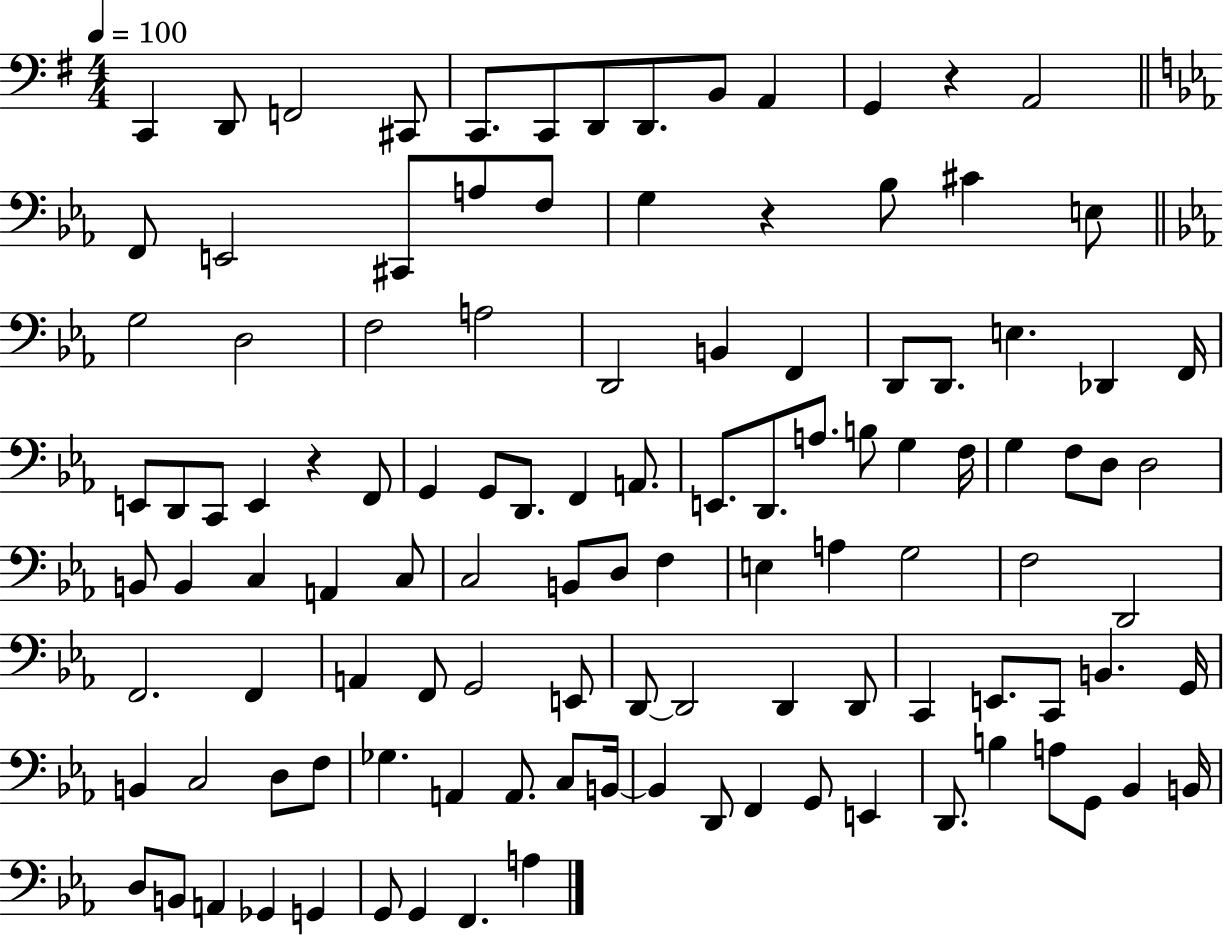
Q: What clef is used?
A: bass